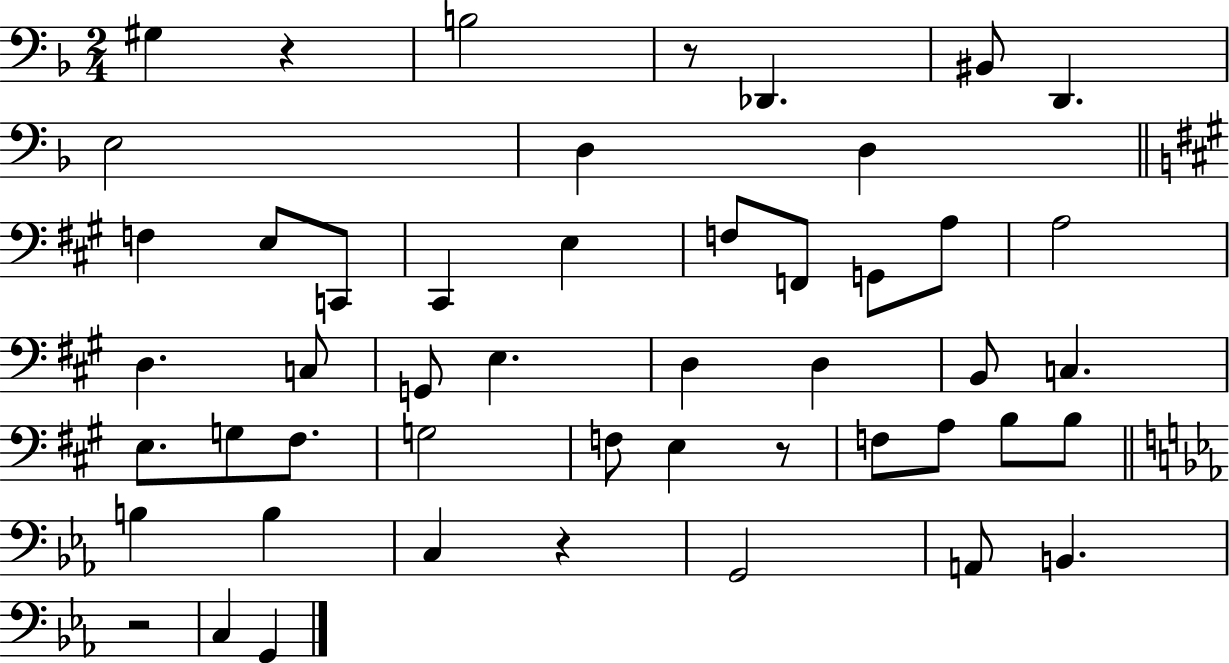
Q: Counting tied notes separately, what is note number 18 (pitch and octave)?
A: A3